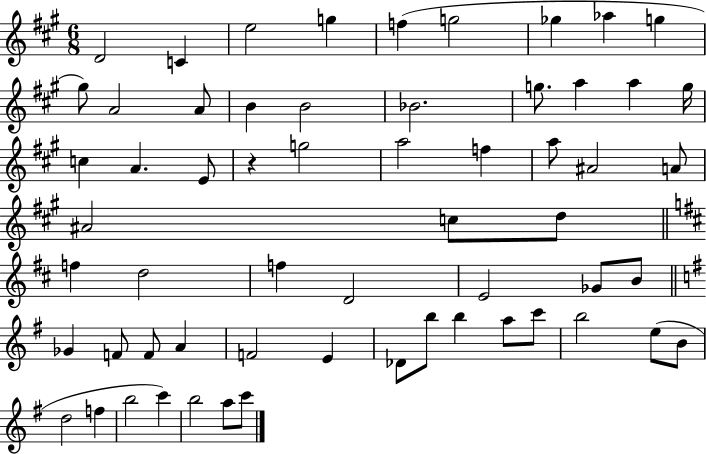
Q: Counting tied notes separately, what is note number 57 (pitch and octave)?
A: B5